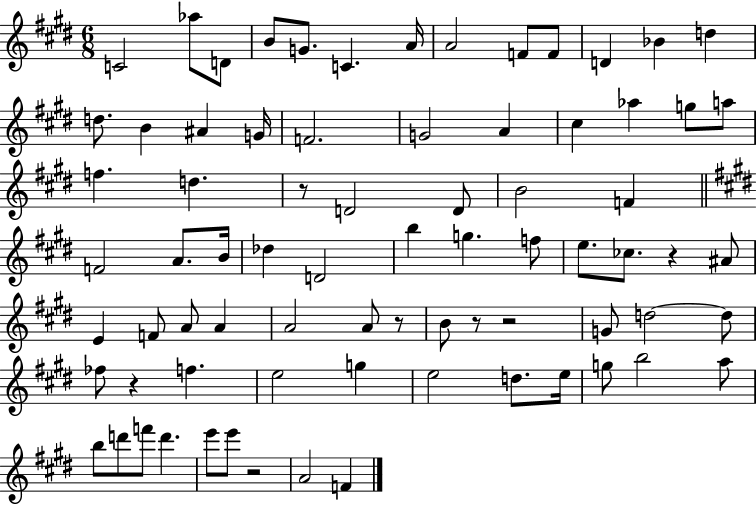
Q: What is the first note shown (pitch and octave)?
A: C4